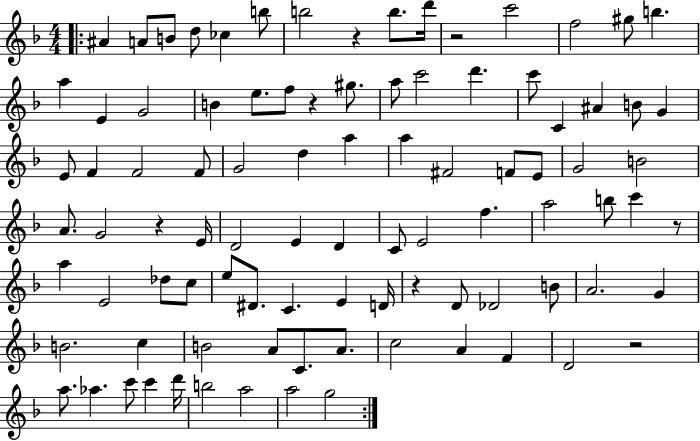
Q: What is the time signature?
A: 4/4